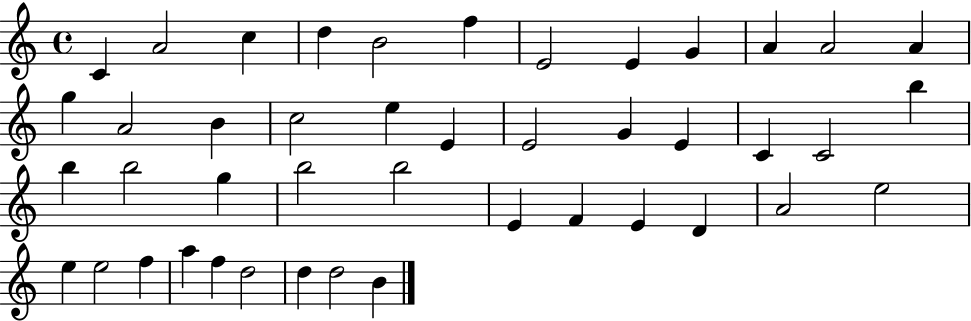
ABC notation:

X:1
T:
M:C
L:1/8
K:C
C2 A4 c2 | d2 B4 f2 | E4 E2 G2 | A2 A4 A2 |
g2 A4 B2 | c4 e2 E2 | E4 G2 E2 | C2 C4 b2 |
b2 b4 g2 | b4 b4 | E2 F2 E2 D2 | A4 e4 |
e2 e4 f2 | a2 f2 d4 | d2 d4 B2 |]